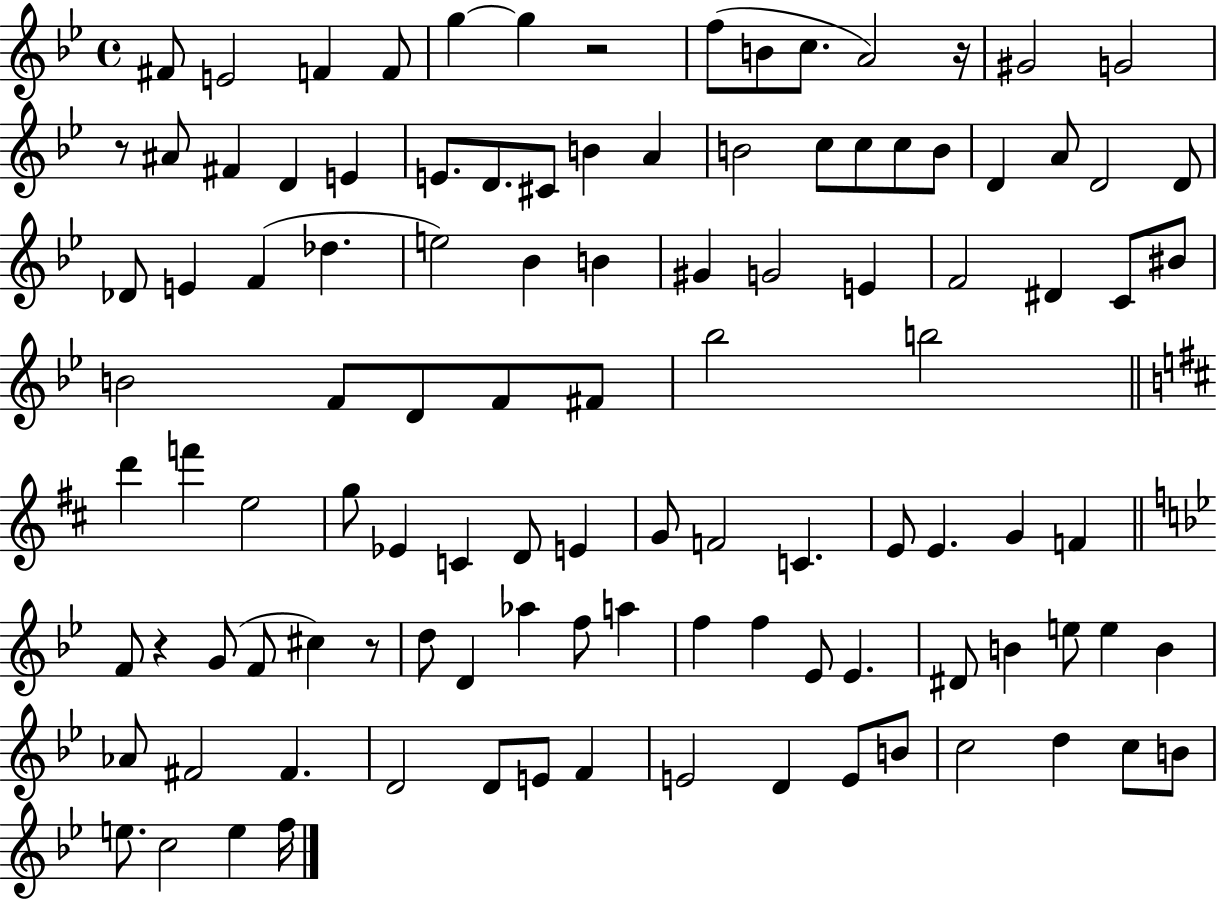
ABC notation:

X:1
T:
M:C
L:1/8
K:Bb
^F =E4 =F2 =F | g2- g2 z4 | (f =B c3/2 A4) z/2 | ^G4 =G4 |
z ^A ^F2 D2 =E2 | =E3/2 D3/2 ^C =B2 A2 | =B4 c c c =B | D2 A D4 D |
_D =E2 (F2 _d3 | =e4) B2 =B2 | ^G2 =G4 =E2 | F4 ^D2 C ^B |
=B4 F D F ^F | b4 =b4 ||
K:D
d'2 =f'2 e4 | g _E2 =C2 D =E2 | G =F4 =C3 | E E3 G2 =F2 ||
K:Gm
F z2 (G F ^c2) z | d D2 _a2 f =a2 | f2 f2 E E3 | ^D =B2 =e =e2 =B2 |
_A ^F4 ^F3 | D4 D =E F2 | =E4 D2 =E =B | c4 d2 c =B |
=e3/2 c4 =e2 f/2 |]